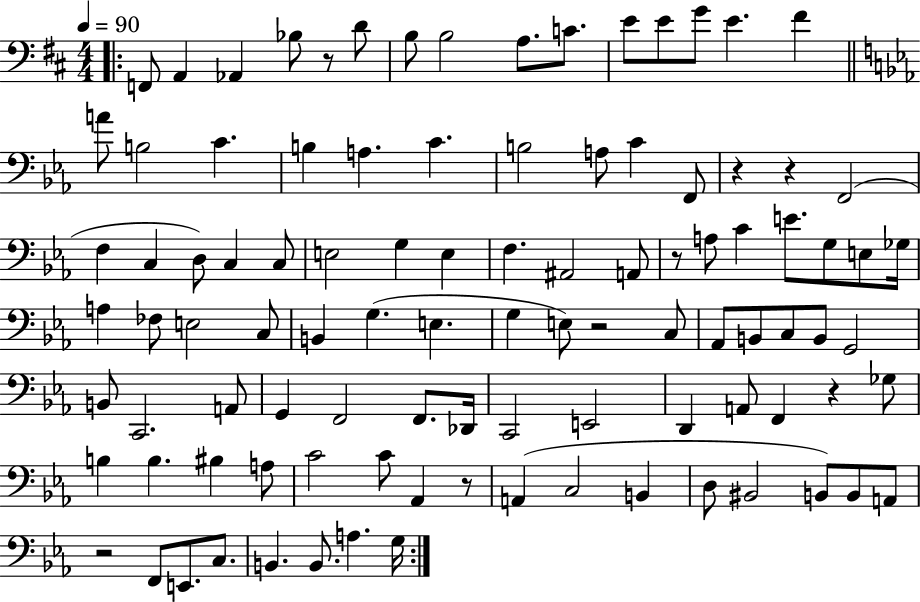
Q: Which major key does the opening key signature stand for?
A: D major